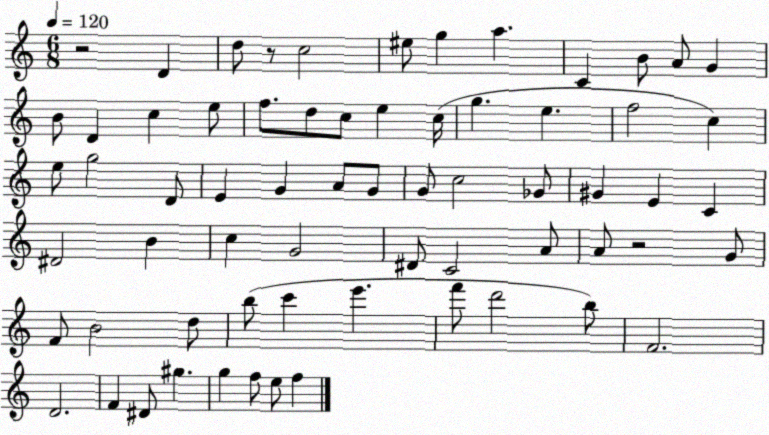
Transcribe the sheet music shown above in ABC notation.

X:1
T:
M:6/8
L:1/8
Q:1/4=120
K:C
z4 D2 | d z c4 | ^e g2 a3 | C2 B A G2 |
B D2 c2 e | f3/2 d c e2 (c/2 | g3 e3 | f4 c2) |
e g4 D | E2 G2 A G | G c4 _G | ^G2 E2 C2 |
^D4 B2 | c2 G4 | ^D C4 A | A z4 G |
F B4 d | (b c'2 e'3 | f' d'4 b) | F6 |
D6 | F2 ^D ^g3 | g2 f e f2 |]